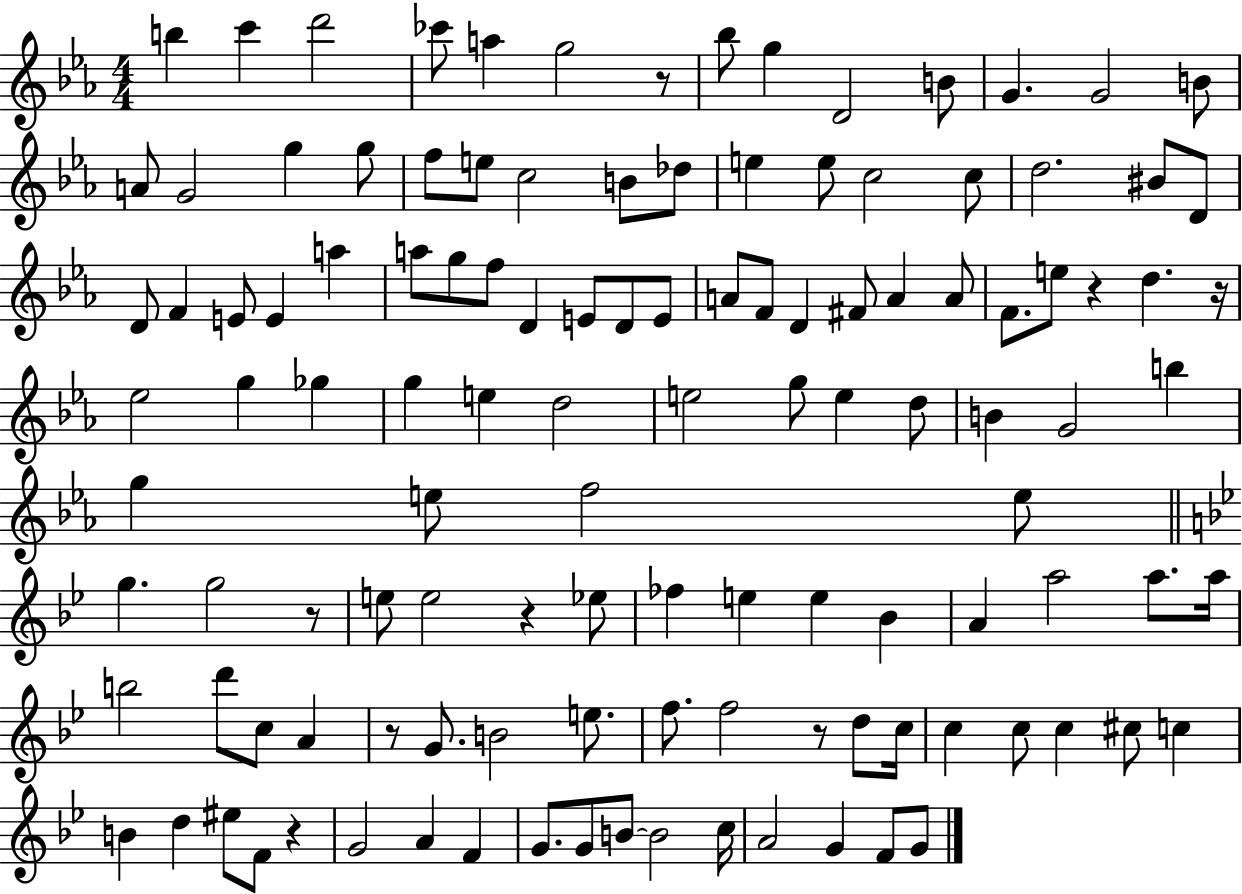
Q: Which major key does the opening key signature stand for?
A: Eb major